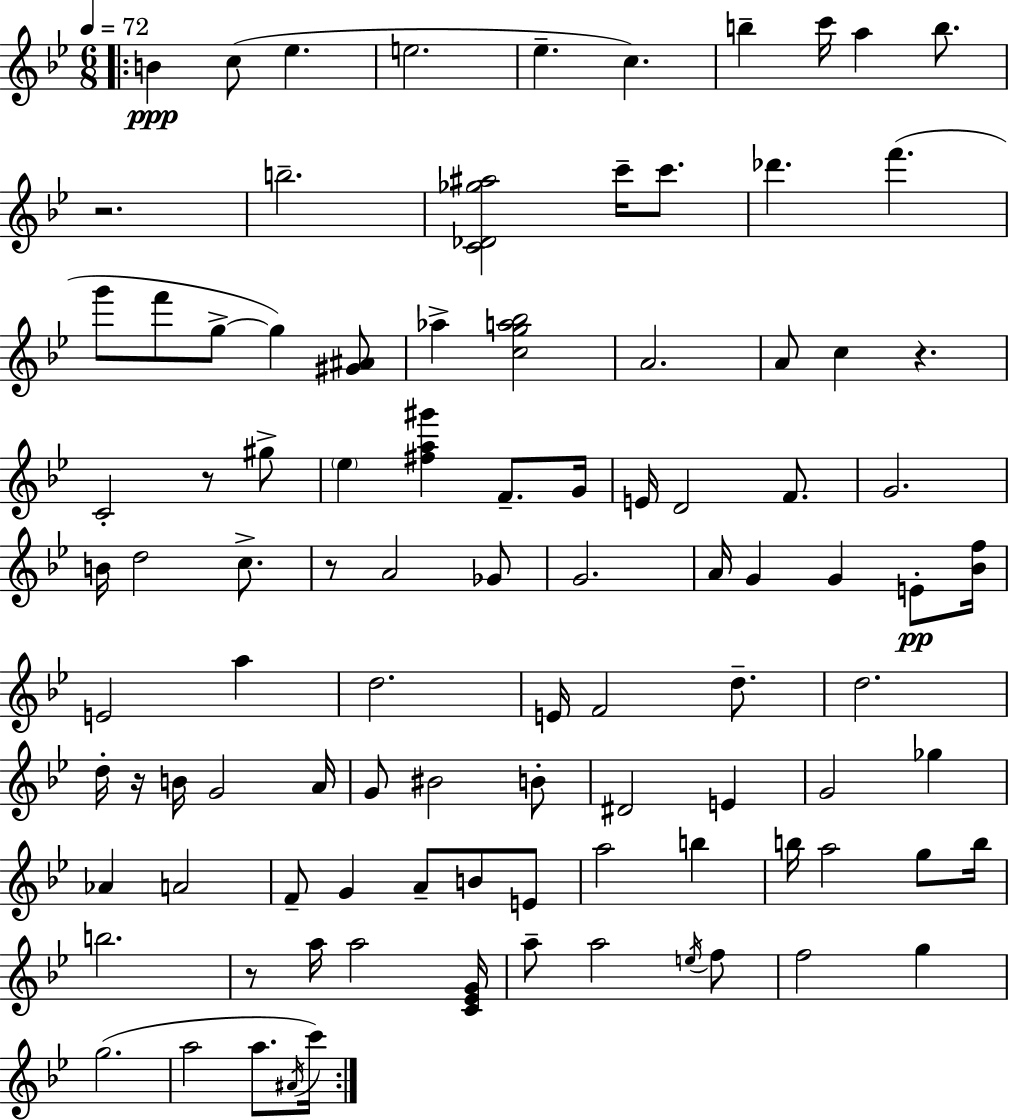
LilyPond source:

{
  \clef treble
  \numericTimeSignature
  \time 6/8
  \key bes \major
  \tempo 4 = 72
  \repeat volta 2 { \bar ".|:" b'4\ppp c''8( ees''4. | e''2. | ees''4.-- c''4.) | b''4-- c'''16 a''4 b''8. | \break r2. | b''2.-- | <c' des' ges'' ais''>2 c'''16-- c'''8. | des'''4. f'''4.( | \break g'''8 f'''8 g''8->~ g''4) <gis' ais'>8 | aes''4-> <c'' g'' a'' bes''>2 | a'2. | a'8 c''4 r4. | \break c'2-. r8 gis''8-> | \parenthesize ees''4 <fis'' a'' gis'''>4 f'8.-- g'16 | e'16 d'2 f'8. | g'2. | \break b'16 d''2 c''8.-> | r8 a'2 ges'8 | g'2. | a'16 g'4 g'4 e'8-.\pp <bes' f''>16 | \break e'2 a''4 | d''2. | e'16 f'2 d''8.-- | d''2. | \break d''16-. r16 b'16 g'2 a'16 | g'8 bis'2 b'8-. | dis'2 e'4 | g'2 ges''4 | \break aes'4 a'2 | f'8-- g'4 a'8-- b'8 e'8 | a''2 b''4 | b''16 a''2 g''8 b''16 | \break b''2. | r8 a''16 a''2 <c' ees' g'>16 | a''8-- a''2 \acciaccatura { e''16 } f''8 | f''2 g''4 | \break g''2.( | a''2 a''8. \acciaccatura { ais'16 } c'''16) | }
}